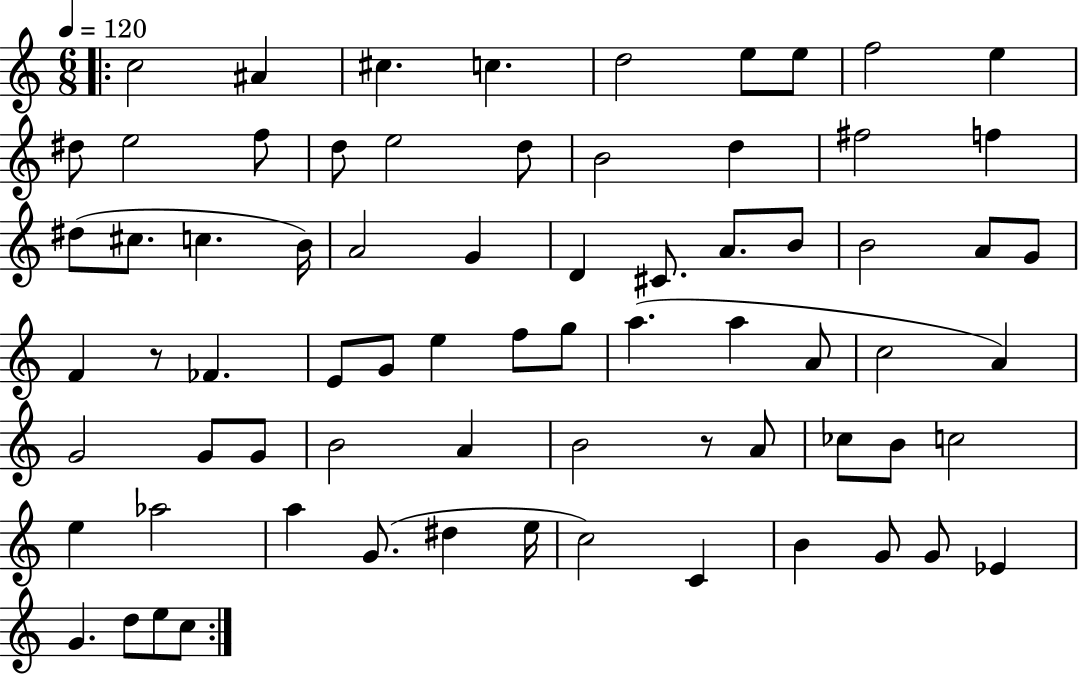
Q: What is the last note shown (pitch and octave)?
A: C5